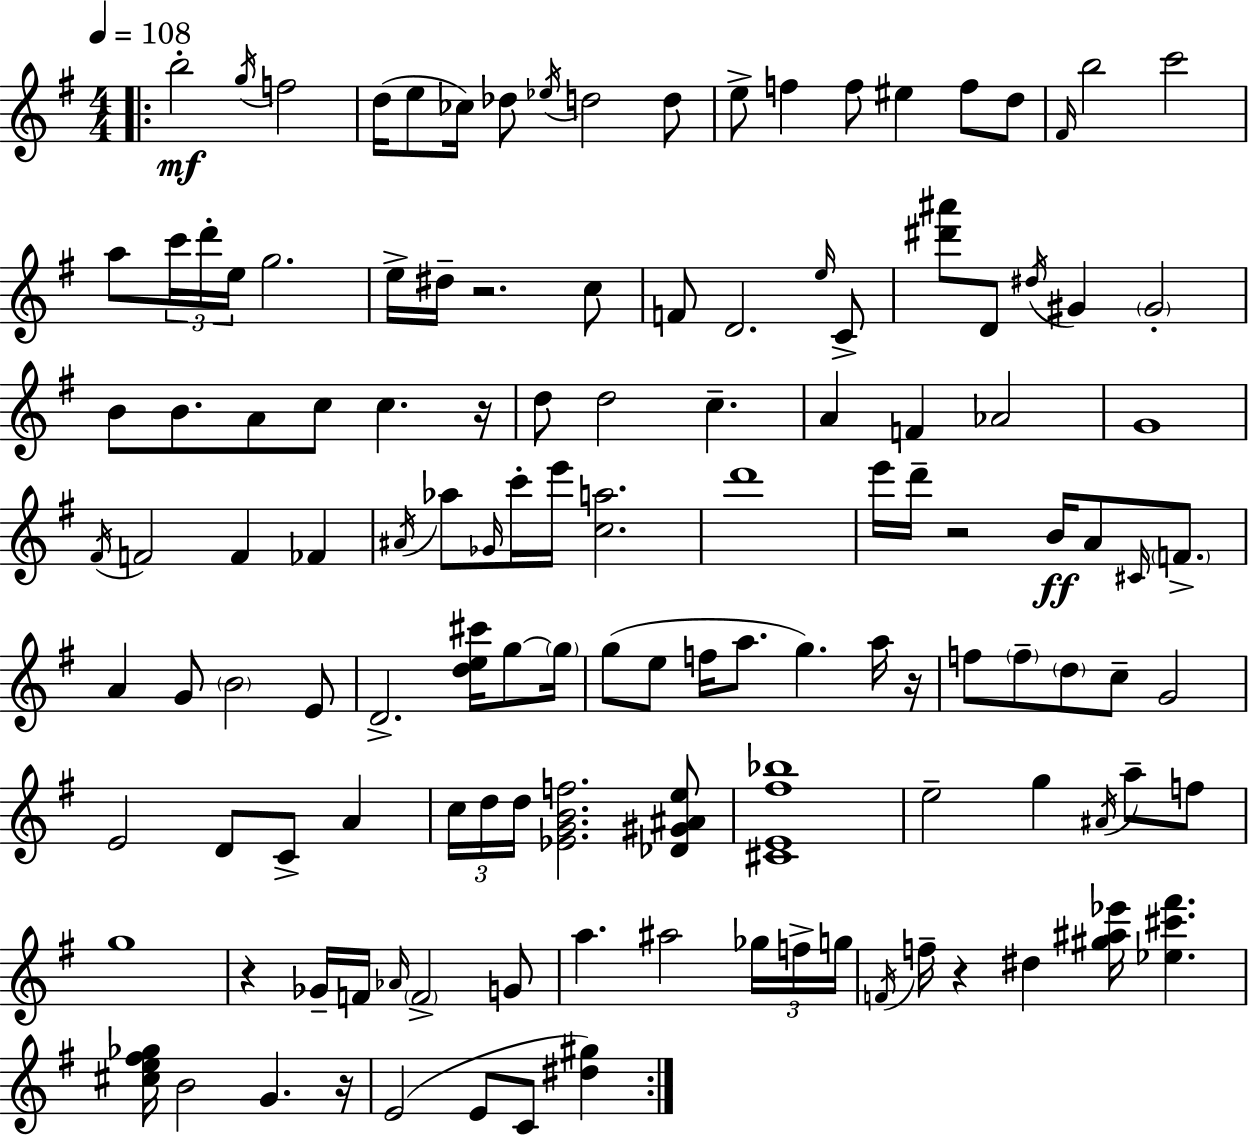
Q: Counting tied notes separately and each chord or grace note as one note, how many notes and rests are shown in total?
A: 129